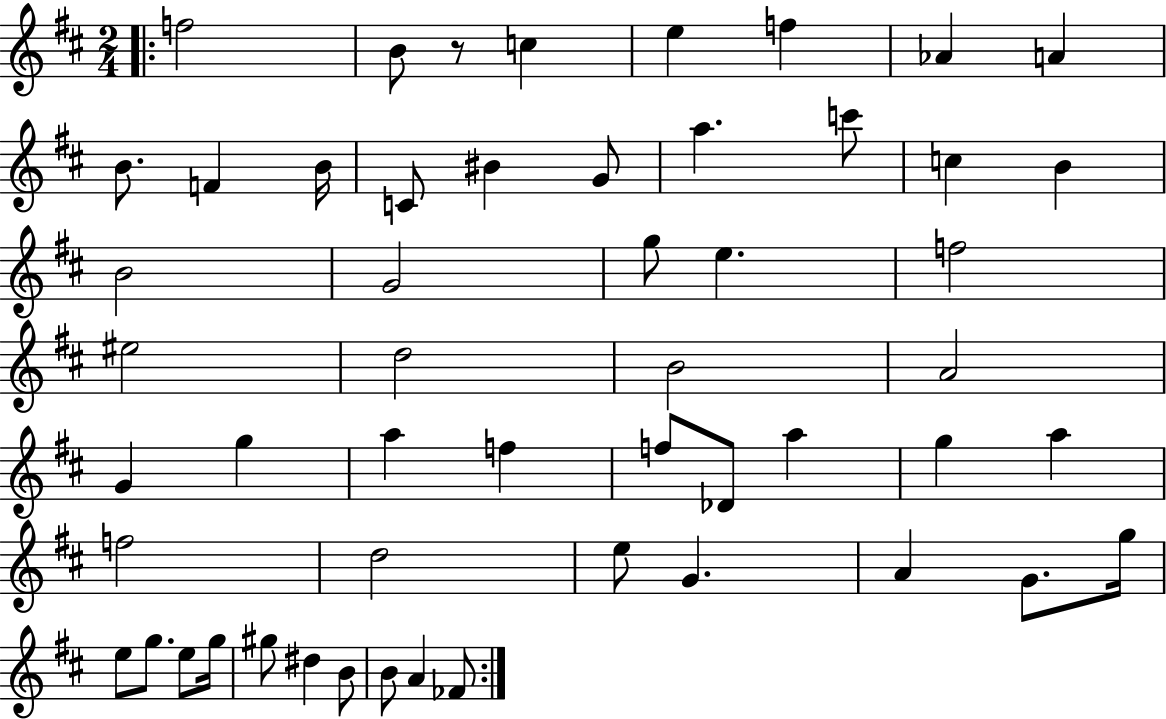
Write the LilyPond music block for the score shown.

{
  \clef treble
  \numericTimeSignature
  \time 2/4
  \key d \major
  \repeat volta 2 { \bar ".|:" f''2 | b'8 r8 c''4 | e''4 f''4 | aes'4 a'4 | \break b'8. f'4 b'16 | c'8 bis'4 g'8 | a''4. c'''8 | c''4 b'4 | \break b'2 | g'2 | g''8 e''4. | f''2 | \break eis''2 | d''2 | b'2 | a'2 | \break g'4 g''4 | a''4 f''4 | f''8 des'8 a''4 | g''4 a''4 | \break f''2 | d''2 | e''8 g'4. | a'4 g'8. g''16 | \break e''8 g''8. e''8 g''16 | gis''8 dis''4 b'8 | b'8 a'4 fes'8 | }
}